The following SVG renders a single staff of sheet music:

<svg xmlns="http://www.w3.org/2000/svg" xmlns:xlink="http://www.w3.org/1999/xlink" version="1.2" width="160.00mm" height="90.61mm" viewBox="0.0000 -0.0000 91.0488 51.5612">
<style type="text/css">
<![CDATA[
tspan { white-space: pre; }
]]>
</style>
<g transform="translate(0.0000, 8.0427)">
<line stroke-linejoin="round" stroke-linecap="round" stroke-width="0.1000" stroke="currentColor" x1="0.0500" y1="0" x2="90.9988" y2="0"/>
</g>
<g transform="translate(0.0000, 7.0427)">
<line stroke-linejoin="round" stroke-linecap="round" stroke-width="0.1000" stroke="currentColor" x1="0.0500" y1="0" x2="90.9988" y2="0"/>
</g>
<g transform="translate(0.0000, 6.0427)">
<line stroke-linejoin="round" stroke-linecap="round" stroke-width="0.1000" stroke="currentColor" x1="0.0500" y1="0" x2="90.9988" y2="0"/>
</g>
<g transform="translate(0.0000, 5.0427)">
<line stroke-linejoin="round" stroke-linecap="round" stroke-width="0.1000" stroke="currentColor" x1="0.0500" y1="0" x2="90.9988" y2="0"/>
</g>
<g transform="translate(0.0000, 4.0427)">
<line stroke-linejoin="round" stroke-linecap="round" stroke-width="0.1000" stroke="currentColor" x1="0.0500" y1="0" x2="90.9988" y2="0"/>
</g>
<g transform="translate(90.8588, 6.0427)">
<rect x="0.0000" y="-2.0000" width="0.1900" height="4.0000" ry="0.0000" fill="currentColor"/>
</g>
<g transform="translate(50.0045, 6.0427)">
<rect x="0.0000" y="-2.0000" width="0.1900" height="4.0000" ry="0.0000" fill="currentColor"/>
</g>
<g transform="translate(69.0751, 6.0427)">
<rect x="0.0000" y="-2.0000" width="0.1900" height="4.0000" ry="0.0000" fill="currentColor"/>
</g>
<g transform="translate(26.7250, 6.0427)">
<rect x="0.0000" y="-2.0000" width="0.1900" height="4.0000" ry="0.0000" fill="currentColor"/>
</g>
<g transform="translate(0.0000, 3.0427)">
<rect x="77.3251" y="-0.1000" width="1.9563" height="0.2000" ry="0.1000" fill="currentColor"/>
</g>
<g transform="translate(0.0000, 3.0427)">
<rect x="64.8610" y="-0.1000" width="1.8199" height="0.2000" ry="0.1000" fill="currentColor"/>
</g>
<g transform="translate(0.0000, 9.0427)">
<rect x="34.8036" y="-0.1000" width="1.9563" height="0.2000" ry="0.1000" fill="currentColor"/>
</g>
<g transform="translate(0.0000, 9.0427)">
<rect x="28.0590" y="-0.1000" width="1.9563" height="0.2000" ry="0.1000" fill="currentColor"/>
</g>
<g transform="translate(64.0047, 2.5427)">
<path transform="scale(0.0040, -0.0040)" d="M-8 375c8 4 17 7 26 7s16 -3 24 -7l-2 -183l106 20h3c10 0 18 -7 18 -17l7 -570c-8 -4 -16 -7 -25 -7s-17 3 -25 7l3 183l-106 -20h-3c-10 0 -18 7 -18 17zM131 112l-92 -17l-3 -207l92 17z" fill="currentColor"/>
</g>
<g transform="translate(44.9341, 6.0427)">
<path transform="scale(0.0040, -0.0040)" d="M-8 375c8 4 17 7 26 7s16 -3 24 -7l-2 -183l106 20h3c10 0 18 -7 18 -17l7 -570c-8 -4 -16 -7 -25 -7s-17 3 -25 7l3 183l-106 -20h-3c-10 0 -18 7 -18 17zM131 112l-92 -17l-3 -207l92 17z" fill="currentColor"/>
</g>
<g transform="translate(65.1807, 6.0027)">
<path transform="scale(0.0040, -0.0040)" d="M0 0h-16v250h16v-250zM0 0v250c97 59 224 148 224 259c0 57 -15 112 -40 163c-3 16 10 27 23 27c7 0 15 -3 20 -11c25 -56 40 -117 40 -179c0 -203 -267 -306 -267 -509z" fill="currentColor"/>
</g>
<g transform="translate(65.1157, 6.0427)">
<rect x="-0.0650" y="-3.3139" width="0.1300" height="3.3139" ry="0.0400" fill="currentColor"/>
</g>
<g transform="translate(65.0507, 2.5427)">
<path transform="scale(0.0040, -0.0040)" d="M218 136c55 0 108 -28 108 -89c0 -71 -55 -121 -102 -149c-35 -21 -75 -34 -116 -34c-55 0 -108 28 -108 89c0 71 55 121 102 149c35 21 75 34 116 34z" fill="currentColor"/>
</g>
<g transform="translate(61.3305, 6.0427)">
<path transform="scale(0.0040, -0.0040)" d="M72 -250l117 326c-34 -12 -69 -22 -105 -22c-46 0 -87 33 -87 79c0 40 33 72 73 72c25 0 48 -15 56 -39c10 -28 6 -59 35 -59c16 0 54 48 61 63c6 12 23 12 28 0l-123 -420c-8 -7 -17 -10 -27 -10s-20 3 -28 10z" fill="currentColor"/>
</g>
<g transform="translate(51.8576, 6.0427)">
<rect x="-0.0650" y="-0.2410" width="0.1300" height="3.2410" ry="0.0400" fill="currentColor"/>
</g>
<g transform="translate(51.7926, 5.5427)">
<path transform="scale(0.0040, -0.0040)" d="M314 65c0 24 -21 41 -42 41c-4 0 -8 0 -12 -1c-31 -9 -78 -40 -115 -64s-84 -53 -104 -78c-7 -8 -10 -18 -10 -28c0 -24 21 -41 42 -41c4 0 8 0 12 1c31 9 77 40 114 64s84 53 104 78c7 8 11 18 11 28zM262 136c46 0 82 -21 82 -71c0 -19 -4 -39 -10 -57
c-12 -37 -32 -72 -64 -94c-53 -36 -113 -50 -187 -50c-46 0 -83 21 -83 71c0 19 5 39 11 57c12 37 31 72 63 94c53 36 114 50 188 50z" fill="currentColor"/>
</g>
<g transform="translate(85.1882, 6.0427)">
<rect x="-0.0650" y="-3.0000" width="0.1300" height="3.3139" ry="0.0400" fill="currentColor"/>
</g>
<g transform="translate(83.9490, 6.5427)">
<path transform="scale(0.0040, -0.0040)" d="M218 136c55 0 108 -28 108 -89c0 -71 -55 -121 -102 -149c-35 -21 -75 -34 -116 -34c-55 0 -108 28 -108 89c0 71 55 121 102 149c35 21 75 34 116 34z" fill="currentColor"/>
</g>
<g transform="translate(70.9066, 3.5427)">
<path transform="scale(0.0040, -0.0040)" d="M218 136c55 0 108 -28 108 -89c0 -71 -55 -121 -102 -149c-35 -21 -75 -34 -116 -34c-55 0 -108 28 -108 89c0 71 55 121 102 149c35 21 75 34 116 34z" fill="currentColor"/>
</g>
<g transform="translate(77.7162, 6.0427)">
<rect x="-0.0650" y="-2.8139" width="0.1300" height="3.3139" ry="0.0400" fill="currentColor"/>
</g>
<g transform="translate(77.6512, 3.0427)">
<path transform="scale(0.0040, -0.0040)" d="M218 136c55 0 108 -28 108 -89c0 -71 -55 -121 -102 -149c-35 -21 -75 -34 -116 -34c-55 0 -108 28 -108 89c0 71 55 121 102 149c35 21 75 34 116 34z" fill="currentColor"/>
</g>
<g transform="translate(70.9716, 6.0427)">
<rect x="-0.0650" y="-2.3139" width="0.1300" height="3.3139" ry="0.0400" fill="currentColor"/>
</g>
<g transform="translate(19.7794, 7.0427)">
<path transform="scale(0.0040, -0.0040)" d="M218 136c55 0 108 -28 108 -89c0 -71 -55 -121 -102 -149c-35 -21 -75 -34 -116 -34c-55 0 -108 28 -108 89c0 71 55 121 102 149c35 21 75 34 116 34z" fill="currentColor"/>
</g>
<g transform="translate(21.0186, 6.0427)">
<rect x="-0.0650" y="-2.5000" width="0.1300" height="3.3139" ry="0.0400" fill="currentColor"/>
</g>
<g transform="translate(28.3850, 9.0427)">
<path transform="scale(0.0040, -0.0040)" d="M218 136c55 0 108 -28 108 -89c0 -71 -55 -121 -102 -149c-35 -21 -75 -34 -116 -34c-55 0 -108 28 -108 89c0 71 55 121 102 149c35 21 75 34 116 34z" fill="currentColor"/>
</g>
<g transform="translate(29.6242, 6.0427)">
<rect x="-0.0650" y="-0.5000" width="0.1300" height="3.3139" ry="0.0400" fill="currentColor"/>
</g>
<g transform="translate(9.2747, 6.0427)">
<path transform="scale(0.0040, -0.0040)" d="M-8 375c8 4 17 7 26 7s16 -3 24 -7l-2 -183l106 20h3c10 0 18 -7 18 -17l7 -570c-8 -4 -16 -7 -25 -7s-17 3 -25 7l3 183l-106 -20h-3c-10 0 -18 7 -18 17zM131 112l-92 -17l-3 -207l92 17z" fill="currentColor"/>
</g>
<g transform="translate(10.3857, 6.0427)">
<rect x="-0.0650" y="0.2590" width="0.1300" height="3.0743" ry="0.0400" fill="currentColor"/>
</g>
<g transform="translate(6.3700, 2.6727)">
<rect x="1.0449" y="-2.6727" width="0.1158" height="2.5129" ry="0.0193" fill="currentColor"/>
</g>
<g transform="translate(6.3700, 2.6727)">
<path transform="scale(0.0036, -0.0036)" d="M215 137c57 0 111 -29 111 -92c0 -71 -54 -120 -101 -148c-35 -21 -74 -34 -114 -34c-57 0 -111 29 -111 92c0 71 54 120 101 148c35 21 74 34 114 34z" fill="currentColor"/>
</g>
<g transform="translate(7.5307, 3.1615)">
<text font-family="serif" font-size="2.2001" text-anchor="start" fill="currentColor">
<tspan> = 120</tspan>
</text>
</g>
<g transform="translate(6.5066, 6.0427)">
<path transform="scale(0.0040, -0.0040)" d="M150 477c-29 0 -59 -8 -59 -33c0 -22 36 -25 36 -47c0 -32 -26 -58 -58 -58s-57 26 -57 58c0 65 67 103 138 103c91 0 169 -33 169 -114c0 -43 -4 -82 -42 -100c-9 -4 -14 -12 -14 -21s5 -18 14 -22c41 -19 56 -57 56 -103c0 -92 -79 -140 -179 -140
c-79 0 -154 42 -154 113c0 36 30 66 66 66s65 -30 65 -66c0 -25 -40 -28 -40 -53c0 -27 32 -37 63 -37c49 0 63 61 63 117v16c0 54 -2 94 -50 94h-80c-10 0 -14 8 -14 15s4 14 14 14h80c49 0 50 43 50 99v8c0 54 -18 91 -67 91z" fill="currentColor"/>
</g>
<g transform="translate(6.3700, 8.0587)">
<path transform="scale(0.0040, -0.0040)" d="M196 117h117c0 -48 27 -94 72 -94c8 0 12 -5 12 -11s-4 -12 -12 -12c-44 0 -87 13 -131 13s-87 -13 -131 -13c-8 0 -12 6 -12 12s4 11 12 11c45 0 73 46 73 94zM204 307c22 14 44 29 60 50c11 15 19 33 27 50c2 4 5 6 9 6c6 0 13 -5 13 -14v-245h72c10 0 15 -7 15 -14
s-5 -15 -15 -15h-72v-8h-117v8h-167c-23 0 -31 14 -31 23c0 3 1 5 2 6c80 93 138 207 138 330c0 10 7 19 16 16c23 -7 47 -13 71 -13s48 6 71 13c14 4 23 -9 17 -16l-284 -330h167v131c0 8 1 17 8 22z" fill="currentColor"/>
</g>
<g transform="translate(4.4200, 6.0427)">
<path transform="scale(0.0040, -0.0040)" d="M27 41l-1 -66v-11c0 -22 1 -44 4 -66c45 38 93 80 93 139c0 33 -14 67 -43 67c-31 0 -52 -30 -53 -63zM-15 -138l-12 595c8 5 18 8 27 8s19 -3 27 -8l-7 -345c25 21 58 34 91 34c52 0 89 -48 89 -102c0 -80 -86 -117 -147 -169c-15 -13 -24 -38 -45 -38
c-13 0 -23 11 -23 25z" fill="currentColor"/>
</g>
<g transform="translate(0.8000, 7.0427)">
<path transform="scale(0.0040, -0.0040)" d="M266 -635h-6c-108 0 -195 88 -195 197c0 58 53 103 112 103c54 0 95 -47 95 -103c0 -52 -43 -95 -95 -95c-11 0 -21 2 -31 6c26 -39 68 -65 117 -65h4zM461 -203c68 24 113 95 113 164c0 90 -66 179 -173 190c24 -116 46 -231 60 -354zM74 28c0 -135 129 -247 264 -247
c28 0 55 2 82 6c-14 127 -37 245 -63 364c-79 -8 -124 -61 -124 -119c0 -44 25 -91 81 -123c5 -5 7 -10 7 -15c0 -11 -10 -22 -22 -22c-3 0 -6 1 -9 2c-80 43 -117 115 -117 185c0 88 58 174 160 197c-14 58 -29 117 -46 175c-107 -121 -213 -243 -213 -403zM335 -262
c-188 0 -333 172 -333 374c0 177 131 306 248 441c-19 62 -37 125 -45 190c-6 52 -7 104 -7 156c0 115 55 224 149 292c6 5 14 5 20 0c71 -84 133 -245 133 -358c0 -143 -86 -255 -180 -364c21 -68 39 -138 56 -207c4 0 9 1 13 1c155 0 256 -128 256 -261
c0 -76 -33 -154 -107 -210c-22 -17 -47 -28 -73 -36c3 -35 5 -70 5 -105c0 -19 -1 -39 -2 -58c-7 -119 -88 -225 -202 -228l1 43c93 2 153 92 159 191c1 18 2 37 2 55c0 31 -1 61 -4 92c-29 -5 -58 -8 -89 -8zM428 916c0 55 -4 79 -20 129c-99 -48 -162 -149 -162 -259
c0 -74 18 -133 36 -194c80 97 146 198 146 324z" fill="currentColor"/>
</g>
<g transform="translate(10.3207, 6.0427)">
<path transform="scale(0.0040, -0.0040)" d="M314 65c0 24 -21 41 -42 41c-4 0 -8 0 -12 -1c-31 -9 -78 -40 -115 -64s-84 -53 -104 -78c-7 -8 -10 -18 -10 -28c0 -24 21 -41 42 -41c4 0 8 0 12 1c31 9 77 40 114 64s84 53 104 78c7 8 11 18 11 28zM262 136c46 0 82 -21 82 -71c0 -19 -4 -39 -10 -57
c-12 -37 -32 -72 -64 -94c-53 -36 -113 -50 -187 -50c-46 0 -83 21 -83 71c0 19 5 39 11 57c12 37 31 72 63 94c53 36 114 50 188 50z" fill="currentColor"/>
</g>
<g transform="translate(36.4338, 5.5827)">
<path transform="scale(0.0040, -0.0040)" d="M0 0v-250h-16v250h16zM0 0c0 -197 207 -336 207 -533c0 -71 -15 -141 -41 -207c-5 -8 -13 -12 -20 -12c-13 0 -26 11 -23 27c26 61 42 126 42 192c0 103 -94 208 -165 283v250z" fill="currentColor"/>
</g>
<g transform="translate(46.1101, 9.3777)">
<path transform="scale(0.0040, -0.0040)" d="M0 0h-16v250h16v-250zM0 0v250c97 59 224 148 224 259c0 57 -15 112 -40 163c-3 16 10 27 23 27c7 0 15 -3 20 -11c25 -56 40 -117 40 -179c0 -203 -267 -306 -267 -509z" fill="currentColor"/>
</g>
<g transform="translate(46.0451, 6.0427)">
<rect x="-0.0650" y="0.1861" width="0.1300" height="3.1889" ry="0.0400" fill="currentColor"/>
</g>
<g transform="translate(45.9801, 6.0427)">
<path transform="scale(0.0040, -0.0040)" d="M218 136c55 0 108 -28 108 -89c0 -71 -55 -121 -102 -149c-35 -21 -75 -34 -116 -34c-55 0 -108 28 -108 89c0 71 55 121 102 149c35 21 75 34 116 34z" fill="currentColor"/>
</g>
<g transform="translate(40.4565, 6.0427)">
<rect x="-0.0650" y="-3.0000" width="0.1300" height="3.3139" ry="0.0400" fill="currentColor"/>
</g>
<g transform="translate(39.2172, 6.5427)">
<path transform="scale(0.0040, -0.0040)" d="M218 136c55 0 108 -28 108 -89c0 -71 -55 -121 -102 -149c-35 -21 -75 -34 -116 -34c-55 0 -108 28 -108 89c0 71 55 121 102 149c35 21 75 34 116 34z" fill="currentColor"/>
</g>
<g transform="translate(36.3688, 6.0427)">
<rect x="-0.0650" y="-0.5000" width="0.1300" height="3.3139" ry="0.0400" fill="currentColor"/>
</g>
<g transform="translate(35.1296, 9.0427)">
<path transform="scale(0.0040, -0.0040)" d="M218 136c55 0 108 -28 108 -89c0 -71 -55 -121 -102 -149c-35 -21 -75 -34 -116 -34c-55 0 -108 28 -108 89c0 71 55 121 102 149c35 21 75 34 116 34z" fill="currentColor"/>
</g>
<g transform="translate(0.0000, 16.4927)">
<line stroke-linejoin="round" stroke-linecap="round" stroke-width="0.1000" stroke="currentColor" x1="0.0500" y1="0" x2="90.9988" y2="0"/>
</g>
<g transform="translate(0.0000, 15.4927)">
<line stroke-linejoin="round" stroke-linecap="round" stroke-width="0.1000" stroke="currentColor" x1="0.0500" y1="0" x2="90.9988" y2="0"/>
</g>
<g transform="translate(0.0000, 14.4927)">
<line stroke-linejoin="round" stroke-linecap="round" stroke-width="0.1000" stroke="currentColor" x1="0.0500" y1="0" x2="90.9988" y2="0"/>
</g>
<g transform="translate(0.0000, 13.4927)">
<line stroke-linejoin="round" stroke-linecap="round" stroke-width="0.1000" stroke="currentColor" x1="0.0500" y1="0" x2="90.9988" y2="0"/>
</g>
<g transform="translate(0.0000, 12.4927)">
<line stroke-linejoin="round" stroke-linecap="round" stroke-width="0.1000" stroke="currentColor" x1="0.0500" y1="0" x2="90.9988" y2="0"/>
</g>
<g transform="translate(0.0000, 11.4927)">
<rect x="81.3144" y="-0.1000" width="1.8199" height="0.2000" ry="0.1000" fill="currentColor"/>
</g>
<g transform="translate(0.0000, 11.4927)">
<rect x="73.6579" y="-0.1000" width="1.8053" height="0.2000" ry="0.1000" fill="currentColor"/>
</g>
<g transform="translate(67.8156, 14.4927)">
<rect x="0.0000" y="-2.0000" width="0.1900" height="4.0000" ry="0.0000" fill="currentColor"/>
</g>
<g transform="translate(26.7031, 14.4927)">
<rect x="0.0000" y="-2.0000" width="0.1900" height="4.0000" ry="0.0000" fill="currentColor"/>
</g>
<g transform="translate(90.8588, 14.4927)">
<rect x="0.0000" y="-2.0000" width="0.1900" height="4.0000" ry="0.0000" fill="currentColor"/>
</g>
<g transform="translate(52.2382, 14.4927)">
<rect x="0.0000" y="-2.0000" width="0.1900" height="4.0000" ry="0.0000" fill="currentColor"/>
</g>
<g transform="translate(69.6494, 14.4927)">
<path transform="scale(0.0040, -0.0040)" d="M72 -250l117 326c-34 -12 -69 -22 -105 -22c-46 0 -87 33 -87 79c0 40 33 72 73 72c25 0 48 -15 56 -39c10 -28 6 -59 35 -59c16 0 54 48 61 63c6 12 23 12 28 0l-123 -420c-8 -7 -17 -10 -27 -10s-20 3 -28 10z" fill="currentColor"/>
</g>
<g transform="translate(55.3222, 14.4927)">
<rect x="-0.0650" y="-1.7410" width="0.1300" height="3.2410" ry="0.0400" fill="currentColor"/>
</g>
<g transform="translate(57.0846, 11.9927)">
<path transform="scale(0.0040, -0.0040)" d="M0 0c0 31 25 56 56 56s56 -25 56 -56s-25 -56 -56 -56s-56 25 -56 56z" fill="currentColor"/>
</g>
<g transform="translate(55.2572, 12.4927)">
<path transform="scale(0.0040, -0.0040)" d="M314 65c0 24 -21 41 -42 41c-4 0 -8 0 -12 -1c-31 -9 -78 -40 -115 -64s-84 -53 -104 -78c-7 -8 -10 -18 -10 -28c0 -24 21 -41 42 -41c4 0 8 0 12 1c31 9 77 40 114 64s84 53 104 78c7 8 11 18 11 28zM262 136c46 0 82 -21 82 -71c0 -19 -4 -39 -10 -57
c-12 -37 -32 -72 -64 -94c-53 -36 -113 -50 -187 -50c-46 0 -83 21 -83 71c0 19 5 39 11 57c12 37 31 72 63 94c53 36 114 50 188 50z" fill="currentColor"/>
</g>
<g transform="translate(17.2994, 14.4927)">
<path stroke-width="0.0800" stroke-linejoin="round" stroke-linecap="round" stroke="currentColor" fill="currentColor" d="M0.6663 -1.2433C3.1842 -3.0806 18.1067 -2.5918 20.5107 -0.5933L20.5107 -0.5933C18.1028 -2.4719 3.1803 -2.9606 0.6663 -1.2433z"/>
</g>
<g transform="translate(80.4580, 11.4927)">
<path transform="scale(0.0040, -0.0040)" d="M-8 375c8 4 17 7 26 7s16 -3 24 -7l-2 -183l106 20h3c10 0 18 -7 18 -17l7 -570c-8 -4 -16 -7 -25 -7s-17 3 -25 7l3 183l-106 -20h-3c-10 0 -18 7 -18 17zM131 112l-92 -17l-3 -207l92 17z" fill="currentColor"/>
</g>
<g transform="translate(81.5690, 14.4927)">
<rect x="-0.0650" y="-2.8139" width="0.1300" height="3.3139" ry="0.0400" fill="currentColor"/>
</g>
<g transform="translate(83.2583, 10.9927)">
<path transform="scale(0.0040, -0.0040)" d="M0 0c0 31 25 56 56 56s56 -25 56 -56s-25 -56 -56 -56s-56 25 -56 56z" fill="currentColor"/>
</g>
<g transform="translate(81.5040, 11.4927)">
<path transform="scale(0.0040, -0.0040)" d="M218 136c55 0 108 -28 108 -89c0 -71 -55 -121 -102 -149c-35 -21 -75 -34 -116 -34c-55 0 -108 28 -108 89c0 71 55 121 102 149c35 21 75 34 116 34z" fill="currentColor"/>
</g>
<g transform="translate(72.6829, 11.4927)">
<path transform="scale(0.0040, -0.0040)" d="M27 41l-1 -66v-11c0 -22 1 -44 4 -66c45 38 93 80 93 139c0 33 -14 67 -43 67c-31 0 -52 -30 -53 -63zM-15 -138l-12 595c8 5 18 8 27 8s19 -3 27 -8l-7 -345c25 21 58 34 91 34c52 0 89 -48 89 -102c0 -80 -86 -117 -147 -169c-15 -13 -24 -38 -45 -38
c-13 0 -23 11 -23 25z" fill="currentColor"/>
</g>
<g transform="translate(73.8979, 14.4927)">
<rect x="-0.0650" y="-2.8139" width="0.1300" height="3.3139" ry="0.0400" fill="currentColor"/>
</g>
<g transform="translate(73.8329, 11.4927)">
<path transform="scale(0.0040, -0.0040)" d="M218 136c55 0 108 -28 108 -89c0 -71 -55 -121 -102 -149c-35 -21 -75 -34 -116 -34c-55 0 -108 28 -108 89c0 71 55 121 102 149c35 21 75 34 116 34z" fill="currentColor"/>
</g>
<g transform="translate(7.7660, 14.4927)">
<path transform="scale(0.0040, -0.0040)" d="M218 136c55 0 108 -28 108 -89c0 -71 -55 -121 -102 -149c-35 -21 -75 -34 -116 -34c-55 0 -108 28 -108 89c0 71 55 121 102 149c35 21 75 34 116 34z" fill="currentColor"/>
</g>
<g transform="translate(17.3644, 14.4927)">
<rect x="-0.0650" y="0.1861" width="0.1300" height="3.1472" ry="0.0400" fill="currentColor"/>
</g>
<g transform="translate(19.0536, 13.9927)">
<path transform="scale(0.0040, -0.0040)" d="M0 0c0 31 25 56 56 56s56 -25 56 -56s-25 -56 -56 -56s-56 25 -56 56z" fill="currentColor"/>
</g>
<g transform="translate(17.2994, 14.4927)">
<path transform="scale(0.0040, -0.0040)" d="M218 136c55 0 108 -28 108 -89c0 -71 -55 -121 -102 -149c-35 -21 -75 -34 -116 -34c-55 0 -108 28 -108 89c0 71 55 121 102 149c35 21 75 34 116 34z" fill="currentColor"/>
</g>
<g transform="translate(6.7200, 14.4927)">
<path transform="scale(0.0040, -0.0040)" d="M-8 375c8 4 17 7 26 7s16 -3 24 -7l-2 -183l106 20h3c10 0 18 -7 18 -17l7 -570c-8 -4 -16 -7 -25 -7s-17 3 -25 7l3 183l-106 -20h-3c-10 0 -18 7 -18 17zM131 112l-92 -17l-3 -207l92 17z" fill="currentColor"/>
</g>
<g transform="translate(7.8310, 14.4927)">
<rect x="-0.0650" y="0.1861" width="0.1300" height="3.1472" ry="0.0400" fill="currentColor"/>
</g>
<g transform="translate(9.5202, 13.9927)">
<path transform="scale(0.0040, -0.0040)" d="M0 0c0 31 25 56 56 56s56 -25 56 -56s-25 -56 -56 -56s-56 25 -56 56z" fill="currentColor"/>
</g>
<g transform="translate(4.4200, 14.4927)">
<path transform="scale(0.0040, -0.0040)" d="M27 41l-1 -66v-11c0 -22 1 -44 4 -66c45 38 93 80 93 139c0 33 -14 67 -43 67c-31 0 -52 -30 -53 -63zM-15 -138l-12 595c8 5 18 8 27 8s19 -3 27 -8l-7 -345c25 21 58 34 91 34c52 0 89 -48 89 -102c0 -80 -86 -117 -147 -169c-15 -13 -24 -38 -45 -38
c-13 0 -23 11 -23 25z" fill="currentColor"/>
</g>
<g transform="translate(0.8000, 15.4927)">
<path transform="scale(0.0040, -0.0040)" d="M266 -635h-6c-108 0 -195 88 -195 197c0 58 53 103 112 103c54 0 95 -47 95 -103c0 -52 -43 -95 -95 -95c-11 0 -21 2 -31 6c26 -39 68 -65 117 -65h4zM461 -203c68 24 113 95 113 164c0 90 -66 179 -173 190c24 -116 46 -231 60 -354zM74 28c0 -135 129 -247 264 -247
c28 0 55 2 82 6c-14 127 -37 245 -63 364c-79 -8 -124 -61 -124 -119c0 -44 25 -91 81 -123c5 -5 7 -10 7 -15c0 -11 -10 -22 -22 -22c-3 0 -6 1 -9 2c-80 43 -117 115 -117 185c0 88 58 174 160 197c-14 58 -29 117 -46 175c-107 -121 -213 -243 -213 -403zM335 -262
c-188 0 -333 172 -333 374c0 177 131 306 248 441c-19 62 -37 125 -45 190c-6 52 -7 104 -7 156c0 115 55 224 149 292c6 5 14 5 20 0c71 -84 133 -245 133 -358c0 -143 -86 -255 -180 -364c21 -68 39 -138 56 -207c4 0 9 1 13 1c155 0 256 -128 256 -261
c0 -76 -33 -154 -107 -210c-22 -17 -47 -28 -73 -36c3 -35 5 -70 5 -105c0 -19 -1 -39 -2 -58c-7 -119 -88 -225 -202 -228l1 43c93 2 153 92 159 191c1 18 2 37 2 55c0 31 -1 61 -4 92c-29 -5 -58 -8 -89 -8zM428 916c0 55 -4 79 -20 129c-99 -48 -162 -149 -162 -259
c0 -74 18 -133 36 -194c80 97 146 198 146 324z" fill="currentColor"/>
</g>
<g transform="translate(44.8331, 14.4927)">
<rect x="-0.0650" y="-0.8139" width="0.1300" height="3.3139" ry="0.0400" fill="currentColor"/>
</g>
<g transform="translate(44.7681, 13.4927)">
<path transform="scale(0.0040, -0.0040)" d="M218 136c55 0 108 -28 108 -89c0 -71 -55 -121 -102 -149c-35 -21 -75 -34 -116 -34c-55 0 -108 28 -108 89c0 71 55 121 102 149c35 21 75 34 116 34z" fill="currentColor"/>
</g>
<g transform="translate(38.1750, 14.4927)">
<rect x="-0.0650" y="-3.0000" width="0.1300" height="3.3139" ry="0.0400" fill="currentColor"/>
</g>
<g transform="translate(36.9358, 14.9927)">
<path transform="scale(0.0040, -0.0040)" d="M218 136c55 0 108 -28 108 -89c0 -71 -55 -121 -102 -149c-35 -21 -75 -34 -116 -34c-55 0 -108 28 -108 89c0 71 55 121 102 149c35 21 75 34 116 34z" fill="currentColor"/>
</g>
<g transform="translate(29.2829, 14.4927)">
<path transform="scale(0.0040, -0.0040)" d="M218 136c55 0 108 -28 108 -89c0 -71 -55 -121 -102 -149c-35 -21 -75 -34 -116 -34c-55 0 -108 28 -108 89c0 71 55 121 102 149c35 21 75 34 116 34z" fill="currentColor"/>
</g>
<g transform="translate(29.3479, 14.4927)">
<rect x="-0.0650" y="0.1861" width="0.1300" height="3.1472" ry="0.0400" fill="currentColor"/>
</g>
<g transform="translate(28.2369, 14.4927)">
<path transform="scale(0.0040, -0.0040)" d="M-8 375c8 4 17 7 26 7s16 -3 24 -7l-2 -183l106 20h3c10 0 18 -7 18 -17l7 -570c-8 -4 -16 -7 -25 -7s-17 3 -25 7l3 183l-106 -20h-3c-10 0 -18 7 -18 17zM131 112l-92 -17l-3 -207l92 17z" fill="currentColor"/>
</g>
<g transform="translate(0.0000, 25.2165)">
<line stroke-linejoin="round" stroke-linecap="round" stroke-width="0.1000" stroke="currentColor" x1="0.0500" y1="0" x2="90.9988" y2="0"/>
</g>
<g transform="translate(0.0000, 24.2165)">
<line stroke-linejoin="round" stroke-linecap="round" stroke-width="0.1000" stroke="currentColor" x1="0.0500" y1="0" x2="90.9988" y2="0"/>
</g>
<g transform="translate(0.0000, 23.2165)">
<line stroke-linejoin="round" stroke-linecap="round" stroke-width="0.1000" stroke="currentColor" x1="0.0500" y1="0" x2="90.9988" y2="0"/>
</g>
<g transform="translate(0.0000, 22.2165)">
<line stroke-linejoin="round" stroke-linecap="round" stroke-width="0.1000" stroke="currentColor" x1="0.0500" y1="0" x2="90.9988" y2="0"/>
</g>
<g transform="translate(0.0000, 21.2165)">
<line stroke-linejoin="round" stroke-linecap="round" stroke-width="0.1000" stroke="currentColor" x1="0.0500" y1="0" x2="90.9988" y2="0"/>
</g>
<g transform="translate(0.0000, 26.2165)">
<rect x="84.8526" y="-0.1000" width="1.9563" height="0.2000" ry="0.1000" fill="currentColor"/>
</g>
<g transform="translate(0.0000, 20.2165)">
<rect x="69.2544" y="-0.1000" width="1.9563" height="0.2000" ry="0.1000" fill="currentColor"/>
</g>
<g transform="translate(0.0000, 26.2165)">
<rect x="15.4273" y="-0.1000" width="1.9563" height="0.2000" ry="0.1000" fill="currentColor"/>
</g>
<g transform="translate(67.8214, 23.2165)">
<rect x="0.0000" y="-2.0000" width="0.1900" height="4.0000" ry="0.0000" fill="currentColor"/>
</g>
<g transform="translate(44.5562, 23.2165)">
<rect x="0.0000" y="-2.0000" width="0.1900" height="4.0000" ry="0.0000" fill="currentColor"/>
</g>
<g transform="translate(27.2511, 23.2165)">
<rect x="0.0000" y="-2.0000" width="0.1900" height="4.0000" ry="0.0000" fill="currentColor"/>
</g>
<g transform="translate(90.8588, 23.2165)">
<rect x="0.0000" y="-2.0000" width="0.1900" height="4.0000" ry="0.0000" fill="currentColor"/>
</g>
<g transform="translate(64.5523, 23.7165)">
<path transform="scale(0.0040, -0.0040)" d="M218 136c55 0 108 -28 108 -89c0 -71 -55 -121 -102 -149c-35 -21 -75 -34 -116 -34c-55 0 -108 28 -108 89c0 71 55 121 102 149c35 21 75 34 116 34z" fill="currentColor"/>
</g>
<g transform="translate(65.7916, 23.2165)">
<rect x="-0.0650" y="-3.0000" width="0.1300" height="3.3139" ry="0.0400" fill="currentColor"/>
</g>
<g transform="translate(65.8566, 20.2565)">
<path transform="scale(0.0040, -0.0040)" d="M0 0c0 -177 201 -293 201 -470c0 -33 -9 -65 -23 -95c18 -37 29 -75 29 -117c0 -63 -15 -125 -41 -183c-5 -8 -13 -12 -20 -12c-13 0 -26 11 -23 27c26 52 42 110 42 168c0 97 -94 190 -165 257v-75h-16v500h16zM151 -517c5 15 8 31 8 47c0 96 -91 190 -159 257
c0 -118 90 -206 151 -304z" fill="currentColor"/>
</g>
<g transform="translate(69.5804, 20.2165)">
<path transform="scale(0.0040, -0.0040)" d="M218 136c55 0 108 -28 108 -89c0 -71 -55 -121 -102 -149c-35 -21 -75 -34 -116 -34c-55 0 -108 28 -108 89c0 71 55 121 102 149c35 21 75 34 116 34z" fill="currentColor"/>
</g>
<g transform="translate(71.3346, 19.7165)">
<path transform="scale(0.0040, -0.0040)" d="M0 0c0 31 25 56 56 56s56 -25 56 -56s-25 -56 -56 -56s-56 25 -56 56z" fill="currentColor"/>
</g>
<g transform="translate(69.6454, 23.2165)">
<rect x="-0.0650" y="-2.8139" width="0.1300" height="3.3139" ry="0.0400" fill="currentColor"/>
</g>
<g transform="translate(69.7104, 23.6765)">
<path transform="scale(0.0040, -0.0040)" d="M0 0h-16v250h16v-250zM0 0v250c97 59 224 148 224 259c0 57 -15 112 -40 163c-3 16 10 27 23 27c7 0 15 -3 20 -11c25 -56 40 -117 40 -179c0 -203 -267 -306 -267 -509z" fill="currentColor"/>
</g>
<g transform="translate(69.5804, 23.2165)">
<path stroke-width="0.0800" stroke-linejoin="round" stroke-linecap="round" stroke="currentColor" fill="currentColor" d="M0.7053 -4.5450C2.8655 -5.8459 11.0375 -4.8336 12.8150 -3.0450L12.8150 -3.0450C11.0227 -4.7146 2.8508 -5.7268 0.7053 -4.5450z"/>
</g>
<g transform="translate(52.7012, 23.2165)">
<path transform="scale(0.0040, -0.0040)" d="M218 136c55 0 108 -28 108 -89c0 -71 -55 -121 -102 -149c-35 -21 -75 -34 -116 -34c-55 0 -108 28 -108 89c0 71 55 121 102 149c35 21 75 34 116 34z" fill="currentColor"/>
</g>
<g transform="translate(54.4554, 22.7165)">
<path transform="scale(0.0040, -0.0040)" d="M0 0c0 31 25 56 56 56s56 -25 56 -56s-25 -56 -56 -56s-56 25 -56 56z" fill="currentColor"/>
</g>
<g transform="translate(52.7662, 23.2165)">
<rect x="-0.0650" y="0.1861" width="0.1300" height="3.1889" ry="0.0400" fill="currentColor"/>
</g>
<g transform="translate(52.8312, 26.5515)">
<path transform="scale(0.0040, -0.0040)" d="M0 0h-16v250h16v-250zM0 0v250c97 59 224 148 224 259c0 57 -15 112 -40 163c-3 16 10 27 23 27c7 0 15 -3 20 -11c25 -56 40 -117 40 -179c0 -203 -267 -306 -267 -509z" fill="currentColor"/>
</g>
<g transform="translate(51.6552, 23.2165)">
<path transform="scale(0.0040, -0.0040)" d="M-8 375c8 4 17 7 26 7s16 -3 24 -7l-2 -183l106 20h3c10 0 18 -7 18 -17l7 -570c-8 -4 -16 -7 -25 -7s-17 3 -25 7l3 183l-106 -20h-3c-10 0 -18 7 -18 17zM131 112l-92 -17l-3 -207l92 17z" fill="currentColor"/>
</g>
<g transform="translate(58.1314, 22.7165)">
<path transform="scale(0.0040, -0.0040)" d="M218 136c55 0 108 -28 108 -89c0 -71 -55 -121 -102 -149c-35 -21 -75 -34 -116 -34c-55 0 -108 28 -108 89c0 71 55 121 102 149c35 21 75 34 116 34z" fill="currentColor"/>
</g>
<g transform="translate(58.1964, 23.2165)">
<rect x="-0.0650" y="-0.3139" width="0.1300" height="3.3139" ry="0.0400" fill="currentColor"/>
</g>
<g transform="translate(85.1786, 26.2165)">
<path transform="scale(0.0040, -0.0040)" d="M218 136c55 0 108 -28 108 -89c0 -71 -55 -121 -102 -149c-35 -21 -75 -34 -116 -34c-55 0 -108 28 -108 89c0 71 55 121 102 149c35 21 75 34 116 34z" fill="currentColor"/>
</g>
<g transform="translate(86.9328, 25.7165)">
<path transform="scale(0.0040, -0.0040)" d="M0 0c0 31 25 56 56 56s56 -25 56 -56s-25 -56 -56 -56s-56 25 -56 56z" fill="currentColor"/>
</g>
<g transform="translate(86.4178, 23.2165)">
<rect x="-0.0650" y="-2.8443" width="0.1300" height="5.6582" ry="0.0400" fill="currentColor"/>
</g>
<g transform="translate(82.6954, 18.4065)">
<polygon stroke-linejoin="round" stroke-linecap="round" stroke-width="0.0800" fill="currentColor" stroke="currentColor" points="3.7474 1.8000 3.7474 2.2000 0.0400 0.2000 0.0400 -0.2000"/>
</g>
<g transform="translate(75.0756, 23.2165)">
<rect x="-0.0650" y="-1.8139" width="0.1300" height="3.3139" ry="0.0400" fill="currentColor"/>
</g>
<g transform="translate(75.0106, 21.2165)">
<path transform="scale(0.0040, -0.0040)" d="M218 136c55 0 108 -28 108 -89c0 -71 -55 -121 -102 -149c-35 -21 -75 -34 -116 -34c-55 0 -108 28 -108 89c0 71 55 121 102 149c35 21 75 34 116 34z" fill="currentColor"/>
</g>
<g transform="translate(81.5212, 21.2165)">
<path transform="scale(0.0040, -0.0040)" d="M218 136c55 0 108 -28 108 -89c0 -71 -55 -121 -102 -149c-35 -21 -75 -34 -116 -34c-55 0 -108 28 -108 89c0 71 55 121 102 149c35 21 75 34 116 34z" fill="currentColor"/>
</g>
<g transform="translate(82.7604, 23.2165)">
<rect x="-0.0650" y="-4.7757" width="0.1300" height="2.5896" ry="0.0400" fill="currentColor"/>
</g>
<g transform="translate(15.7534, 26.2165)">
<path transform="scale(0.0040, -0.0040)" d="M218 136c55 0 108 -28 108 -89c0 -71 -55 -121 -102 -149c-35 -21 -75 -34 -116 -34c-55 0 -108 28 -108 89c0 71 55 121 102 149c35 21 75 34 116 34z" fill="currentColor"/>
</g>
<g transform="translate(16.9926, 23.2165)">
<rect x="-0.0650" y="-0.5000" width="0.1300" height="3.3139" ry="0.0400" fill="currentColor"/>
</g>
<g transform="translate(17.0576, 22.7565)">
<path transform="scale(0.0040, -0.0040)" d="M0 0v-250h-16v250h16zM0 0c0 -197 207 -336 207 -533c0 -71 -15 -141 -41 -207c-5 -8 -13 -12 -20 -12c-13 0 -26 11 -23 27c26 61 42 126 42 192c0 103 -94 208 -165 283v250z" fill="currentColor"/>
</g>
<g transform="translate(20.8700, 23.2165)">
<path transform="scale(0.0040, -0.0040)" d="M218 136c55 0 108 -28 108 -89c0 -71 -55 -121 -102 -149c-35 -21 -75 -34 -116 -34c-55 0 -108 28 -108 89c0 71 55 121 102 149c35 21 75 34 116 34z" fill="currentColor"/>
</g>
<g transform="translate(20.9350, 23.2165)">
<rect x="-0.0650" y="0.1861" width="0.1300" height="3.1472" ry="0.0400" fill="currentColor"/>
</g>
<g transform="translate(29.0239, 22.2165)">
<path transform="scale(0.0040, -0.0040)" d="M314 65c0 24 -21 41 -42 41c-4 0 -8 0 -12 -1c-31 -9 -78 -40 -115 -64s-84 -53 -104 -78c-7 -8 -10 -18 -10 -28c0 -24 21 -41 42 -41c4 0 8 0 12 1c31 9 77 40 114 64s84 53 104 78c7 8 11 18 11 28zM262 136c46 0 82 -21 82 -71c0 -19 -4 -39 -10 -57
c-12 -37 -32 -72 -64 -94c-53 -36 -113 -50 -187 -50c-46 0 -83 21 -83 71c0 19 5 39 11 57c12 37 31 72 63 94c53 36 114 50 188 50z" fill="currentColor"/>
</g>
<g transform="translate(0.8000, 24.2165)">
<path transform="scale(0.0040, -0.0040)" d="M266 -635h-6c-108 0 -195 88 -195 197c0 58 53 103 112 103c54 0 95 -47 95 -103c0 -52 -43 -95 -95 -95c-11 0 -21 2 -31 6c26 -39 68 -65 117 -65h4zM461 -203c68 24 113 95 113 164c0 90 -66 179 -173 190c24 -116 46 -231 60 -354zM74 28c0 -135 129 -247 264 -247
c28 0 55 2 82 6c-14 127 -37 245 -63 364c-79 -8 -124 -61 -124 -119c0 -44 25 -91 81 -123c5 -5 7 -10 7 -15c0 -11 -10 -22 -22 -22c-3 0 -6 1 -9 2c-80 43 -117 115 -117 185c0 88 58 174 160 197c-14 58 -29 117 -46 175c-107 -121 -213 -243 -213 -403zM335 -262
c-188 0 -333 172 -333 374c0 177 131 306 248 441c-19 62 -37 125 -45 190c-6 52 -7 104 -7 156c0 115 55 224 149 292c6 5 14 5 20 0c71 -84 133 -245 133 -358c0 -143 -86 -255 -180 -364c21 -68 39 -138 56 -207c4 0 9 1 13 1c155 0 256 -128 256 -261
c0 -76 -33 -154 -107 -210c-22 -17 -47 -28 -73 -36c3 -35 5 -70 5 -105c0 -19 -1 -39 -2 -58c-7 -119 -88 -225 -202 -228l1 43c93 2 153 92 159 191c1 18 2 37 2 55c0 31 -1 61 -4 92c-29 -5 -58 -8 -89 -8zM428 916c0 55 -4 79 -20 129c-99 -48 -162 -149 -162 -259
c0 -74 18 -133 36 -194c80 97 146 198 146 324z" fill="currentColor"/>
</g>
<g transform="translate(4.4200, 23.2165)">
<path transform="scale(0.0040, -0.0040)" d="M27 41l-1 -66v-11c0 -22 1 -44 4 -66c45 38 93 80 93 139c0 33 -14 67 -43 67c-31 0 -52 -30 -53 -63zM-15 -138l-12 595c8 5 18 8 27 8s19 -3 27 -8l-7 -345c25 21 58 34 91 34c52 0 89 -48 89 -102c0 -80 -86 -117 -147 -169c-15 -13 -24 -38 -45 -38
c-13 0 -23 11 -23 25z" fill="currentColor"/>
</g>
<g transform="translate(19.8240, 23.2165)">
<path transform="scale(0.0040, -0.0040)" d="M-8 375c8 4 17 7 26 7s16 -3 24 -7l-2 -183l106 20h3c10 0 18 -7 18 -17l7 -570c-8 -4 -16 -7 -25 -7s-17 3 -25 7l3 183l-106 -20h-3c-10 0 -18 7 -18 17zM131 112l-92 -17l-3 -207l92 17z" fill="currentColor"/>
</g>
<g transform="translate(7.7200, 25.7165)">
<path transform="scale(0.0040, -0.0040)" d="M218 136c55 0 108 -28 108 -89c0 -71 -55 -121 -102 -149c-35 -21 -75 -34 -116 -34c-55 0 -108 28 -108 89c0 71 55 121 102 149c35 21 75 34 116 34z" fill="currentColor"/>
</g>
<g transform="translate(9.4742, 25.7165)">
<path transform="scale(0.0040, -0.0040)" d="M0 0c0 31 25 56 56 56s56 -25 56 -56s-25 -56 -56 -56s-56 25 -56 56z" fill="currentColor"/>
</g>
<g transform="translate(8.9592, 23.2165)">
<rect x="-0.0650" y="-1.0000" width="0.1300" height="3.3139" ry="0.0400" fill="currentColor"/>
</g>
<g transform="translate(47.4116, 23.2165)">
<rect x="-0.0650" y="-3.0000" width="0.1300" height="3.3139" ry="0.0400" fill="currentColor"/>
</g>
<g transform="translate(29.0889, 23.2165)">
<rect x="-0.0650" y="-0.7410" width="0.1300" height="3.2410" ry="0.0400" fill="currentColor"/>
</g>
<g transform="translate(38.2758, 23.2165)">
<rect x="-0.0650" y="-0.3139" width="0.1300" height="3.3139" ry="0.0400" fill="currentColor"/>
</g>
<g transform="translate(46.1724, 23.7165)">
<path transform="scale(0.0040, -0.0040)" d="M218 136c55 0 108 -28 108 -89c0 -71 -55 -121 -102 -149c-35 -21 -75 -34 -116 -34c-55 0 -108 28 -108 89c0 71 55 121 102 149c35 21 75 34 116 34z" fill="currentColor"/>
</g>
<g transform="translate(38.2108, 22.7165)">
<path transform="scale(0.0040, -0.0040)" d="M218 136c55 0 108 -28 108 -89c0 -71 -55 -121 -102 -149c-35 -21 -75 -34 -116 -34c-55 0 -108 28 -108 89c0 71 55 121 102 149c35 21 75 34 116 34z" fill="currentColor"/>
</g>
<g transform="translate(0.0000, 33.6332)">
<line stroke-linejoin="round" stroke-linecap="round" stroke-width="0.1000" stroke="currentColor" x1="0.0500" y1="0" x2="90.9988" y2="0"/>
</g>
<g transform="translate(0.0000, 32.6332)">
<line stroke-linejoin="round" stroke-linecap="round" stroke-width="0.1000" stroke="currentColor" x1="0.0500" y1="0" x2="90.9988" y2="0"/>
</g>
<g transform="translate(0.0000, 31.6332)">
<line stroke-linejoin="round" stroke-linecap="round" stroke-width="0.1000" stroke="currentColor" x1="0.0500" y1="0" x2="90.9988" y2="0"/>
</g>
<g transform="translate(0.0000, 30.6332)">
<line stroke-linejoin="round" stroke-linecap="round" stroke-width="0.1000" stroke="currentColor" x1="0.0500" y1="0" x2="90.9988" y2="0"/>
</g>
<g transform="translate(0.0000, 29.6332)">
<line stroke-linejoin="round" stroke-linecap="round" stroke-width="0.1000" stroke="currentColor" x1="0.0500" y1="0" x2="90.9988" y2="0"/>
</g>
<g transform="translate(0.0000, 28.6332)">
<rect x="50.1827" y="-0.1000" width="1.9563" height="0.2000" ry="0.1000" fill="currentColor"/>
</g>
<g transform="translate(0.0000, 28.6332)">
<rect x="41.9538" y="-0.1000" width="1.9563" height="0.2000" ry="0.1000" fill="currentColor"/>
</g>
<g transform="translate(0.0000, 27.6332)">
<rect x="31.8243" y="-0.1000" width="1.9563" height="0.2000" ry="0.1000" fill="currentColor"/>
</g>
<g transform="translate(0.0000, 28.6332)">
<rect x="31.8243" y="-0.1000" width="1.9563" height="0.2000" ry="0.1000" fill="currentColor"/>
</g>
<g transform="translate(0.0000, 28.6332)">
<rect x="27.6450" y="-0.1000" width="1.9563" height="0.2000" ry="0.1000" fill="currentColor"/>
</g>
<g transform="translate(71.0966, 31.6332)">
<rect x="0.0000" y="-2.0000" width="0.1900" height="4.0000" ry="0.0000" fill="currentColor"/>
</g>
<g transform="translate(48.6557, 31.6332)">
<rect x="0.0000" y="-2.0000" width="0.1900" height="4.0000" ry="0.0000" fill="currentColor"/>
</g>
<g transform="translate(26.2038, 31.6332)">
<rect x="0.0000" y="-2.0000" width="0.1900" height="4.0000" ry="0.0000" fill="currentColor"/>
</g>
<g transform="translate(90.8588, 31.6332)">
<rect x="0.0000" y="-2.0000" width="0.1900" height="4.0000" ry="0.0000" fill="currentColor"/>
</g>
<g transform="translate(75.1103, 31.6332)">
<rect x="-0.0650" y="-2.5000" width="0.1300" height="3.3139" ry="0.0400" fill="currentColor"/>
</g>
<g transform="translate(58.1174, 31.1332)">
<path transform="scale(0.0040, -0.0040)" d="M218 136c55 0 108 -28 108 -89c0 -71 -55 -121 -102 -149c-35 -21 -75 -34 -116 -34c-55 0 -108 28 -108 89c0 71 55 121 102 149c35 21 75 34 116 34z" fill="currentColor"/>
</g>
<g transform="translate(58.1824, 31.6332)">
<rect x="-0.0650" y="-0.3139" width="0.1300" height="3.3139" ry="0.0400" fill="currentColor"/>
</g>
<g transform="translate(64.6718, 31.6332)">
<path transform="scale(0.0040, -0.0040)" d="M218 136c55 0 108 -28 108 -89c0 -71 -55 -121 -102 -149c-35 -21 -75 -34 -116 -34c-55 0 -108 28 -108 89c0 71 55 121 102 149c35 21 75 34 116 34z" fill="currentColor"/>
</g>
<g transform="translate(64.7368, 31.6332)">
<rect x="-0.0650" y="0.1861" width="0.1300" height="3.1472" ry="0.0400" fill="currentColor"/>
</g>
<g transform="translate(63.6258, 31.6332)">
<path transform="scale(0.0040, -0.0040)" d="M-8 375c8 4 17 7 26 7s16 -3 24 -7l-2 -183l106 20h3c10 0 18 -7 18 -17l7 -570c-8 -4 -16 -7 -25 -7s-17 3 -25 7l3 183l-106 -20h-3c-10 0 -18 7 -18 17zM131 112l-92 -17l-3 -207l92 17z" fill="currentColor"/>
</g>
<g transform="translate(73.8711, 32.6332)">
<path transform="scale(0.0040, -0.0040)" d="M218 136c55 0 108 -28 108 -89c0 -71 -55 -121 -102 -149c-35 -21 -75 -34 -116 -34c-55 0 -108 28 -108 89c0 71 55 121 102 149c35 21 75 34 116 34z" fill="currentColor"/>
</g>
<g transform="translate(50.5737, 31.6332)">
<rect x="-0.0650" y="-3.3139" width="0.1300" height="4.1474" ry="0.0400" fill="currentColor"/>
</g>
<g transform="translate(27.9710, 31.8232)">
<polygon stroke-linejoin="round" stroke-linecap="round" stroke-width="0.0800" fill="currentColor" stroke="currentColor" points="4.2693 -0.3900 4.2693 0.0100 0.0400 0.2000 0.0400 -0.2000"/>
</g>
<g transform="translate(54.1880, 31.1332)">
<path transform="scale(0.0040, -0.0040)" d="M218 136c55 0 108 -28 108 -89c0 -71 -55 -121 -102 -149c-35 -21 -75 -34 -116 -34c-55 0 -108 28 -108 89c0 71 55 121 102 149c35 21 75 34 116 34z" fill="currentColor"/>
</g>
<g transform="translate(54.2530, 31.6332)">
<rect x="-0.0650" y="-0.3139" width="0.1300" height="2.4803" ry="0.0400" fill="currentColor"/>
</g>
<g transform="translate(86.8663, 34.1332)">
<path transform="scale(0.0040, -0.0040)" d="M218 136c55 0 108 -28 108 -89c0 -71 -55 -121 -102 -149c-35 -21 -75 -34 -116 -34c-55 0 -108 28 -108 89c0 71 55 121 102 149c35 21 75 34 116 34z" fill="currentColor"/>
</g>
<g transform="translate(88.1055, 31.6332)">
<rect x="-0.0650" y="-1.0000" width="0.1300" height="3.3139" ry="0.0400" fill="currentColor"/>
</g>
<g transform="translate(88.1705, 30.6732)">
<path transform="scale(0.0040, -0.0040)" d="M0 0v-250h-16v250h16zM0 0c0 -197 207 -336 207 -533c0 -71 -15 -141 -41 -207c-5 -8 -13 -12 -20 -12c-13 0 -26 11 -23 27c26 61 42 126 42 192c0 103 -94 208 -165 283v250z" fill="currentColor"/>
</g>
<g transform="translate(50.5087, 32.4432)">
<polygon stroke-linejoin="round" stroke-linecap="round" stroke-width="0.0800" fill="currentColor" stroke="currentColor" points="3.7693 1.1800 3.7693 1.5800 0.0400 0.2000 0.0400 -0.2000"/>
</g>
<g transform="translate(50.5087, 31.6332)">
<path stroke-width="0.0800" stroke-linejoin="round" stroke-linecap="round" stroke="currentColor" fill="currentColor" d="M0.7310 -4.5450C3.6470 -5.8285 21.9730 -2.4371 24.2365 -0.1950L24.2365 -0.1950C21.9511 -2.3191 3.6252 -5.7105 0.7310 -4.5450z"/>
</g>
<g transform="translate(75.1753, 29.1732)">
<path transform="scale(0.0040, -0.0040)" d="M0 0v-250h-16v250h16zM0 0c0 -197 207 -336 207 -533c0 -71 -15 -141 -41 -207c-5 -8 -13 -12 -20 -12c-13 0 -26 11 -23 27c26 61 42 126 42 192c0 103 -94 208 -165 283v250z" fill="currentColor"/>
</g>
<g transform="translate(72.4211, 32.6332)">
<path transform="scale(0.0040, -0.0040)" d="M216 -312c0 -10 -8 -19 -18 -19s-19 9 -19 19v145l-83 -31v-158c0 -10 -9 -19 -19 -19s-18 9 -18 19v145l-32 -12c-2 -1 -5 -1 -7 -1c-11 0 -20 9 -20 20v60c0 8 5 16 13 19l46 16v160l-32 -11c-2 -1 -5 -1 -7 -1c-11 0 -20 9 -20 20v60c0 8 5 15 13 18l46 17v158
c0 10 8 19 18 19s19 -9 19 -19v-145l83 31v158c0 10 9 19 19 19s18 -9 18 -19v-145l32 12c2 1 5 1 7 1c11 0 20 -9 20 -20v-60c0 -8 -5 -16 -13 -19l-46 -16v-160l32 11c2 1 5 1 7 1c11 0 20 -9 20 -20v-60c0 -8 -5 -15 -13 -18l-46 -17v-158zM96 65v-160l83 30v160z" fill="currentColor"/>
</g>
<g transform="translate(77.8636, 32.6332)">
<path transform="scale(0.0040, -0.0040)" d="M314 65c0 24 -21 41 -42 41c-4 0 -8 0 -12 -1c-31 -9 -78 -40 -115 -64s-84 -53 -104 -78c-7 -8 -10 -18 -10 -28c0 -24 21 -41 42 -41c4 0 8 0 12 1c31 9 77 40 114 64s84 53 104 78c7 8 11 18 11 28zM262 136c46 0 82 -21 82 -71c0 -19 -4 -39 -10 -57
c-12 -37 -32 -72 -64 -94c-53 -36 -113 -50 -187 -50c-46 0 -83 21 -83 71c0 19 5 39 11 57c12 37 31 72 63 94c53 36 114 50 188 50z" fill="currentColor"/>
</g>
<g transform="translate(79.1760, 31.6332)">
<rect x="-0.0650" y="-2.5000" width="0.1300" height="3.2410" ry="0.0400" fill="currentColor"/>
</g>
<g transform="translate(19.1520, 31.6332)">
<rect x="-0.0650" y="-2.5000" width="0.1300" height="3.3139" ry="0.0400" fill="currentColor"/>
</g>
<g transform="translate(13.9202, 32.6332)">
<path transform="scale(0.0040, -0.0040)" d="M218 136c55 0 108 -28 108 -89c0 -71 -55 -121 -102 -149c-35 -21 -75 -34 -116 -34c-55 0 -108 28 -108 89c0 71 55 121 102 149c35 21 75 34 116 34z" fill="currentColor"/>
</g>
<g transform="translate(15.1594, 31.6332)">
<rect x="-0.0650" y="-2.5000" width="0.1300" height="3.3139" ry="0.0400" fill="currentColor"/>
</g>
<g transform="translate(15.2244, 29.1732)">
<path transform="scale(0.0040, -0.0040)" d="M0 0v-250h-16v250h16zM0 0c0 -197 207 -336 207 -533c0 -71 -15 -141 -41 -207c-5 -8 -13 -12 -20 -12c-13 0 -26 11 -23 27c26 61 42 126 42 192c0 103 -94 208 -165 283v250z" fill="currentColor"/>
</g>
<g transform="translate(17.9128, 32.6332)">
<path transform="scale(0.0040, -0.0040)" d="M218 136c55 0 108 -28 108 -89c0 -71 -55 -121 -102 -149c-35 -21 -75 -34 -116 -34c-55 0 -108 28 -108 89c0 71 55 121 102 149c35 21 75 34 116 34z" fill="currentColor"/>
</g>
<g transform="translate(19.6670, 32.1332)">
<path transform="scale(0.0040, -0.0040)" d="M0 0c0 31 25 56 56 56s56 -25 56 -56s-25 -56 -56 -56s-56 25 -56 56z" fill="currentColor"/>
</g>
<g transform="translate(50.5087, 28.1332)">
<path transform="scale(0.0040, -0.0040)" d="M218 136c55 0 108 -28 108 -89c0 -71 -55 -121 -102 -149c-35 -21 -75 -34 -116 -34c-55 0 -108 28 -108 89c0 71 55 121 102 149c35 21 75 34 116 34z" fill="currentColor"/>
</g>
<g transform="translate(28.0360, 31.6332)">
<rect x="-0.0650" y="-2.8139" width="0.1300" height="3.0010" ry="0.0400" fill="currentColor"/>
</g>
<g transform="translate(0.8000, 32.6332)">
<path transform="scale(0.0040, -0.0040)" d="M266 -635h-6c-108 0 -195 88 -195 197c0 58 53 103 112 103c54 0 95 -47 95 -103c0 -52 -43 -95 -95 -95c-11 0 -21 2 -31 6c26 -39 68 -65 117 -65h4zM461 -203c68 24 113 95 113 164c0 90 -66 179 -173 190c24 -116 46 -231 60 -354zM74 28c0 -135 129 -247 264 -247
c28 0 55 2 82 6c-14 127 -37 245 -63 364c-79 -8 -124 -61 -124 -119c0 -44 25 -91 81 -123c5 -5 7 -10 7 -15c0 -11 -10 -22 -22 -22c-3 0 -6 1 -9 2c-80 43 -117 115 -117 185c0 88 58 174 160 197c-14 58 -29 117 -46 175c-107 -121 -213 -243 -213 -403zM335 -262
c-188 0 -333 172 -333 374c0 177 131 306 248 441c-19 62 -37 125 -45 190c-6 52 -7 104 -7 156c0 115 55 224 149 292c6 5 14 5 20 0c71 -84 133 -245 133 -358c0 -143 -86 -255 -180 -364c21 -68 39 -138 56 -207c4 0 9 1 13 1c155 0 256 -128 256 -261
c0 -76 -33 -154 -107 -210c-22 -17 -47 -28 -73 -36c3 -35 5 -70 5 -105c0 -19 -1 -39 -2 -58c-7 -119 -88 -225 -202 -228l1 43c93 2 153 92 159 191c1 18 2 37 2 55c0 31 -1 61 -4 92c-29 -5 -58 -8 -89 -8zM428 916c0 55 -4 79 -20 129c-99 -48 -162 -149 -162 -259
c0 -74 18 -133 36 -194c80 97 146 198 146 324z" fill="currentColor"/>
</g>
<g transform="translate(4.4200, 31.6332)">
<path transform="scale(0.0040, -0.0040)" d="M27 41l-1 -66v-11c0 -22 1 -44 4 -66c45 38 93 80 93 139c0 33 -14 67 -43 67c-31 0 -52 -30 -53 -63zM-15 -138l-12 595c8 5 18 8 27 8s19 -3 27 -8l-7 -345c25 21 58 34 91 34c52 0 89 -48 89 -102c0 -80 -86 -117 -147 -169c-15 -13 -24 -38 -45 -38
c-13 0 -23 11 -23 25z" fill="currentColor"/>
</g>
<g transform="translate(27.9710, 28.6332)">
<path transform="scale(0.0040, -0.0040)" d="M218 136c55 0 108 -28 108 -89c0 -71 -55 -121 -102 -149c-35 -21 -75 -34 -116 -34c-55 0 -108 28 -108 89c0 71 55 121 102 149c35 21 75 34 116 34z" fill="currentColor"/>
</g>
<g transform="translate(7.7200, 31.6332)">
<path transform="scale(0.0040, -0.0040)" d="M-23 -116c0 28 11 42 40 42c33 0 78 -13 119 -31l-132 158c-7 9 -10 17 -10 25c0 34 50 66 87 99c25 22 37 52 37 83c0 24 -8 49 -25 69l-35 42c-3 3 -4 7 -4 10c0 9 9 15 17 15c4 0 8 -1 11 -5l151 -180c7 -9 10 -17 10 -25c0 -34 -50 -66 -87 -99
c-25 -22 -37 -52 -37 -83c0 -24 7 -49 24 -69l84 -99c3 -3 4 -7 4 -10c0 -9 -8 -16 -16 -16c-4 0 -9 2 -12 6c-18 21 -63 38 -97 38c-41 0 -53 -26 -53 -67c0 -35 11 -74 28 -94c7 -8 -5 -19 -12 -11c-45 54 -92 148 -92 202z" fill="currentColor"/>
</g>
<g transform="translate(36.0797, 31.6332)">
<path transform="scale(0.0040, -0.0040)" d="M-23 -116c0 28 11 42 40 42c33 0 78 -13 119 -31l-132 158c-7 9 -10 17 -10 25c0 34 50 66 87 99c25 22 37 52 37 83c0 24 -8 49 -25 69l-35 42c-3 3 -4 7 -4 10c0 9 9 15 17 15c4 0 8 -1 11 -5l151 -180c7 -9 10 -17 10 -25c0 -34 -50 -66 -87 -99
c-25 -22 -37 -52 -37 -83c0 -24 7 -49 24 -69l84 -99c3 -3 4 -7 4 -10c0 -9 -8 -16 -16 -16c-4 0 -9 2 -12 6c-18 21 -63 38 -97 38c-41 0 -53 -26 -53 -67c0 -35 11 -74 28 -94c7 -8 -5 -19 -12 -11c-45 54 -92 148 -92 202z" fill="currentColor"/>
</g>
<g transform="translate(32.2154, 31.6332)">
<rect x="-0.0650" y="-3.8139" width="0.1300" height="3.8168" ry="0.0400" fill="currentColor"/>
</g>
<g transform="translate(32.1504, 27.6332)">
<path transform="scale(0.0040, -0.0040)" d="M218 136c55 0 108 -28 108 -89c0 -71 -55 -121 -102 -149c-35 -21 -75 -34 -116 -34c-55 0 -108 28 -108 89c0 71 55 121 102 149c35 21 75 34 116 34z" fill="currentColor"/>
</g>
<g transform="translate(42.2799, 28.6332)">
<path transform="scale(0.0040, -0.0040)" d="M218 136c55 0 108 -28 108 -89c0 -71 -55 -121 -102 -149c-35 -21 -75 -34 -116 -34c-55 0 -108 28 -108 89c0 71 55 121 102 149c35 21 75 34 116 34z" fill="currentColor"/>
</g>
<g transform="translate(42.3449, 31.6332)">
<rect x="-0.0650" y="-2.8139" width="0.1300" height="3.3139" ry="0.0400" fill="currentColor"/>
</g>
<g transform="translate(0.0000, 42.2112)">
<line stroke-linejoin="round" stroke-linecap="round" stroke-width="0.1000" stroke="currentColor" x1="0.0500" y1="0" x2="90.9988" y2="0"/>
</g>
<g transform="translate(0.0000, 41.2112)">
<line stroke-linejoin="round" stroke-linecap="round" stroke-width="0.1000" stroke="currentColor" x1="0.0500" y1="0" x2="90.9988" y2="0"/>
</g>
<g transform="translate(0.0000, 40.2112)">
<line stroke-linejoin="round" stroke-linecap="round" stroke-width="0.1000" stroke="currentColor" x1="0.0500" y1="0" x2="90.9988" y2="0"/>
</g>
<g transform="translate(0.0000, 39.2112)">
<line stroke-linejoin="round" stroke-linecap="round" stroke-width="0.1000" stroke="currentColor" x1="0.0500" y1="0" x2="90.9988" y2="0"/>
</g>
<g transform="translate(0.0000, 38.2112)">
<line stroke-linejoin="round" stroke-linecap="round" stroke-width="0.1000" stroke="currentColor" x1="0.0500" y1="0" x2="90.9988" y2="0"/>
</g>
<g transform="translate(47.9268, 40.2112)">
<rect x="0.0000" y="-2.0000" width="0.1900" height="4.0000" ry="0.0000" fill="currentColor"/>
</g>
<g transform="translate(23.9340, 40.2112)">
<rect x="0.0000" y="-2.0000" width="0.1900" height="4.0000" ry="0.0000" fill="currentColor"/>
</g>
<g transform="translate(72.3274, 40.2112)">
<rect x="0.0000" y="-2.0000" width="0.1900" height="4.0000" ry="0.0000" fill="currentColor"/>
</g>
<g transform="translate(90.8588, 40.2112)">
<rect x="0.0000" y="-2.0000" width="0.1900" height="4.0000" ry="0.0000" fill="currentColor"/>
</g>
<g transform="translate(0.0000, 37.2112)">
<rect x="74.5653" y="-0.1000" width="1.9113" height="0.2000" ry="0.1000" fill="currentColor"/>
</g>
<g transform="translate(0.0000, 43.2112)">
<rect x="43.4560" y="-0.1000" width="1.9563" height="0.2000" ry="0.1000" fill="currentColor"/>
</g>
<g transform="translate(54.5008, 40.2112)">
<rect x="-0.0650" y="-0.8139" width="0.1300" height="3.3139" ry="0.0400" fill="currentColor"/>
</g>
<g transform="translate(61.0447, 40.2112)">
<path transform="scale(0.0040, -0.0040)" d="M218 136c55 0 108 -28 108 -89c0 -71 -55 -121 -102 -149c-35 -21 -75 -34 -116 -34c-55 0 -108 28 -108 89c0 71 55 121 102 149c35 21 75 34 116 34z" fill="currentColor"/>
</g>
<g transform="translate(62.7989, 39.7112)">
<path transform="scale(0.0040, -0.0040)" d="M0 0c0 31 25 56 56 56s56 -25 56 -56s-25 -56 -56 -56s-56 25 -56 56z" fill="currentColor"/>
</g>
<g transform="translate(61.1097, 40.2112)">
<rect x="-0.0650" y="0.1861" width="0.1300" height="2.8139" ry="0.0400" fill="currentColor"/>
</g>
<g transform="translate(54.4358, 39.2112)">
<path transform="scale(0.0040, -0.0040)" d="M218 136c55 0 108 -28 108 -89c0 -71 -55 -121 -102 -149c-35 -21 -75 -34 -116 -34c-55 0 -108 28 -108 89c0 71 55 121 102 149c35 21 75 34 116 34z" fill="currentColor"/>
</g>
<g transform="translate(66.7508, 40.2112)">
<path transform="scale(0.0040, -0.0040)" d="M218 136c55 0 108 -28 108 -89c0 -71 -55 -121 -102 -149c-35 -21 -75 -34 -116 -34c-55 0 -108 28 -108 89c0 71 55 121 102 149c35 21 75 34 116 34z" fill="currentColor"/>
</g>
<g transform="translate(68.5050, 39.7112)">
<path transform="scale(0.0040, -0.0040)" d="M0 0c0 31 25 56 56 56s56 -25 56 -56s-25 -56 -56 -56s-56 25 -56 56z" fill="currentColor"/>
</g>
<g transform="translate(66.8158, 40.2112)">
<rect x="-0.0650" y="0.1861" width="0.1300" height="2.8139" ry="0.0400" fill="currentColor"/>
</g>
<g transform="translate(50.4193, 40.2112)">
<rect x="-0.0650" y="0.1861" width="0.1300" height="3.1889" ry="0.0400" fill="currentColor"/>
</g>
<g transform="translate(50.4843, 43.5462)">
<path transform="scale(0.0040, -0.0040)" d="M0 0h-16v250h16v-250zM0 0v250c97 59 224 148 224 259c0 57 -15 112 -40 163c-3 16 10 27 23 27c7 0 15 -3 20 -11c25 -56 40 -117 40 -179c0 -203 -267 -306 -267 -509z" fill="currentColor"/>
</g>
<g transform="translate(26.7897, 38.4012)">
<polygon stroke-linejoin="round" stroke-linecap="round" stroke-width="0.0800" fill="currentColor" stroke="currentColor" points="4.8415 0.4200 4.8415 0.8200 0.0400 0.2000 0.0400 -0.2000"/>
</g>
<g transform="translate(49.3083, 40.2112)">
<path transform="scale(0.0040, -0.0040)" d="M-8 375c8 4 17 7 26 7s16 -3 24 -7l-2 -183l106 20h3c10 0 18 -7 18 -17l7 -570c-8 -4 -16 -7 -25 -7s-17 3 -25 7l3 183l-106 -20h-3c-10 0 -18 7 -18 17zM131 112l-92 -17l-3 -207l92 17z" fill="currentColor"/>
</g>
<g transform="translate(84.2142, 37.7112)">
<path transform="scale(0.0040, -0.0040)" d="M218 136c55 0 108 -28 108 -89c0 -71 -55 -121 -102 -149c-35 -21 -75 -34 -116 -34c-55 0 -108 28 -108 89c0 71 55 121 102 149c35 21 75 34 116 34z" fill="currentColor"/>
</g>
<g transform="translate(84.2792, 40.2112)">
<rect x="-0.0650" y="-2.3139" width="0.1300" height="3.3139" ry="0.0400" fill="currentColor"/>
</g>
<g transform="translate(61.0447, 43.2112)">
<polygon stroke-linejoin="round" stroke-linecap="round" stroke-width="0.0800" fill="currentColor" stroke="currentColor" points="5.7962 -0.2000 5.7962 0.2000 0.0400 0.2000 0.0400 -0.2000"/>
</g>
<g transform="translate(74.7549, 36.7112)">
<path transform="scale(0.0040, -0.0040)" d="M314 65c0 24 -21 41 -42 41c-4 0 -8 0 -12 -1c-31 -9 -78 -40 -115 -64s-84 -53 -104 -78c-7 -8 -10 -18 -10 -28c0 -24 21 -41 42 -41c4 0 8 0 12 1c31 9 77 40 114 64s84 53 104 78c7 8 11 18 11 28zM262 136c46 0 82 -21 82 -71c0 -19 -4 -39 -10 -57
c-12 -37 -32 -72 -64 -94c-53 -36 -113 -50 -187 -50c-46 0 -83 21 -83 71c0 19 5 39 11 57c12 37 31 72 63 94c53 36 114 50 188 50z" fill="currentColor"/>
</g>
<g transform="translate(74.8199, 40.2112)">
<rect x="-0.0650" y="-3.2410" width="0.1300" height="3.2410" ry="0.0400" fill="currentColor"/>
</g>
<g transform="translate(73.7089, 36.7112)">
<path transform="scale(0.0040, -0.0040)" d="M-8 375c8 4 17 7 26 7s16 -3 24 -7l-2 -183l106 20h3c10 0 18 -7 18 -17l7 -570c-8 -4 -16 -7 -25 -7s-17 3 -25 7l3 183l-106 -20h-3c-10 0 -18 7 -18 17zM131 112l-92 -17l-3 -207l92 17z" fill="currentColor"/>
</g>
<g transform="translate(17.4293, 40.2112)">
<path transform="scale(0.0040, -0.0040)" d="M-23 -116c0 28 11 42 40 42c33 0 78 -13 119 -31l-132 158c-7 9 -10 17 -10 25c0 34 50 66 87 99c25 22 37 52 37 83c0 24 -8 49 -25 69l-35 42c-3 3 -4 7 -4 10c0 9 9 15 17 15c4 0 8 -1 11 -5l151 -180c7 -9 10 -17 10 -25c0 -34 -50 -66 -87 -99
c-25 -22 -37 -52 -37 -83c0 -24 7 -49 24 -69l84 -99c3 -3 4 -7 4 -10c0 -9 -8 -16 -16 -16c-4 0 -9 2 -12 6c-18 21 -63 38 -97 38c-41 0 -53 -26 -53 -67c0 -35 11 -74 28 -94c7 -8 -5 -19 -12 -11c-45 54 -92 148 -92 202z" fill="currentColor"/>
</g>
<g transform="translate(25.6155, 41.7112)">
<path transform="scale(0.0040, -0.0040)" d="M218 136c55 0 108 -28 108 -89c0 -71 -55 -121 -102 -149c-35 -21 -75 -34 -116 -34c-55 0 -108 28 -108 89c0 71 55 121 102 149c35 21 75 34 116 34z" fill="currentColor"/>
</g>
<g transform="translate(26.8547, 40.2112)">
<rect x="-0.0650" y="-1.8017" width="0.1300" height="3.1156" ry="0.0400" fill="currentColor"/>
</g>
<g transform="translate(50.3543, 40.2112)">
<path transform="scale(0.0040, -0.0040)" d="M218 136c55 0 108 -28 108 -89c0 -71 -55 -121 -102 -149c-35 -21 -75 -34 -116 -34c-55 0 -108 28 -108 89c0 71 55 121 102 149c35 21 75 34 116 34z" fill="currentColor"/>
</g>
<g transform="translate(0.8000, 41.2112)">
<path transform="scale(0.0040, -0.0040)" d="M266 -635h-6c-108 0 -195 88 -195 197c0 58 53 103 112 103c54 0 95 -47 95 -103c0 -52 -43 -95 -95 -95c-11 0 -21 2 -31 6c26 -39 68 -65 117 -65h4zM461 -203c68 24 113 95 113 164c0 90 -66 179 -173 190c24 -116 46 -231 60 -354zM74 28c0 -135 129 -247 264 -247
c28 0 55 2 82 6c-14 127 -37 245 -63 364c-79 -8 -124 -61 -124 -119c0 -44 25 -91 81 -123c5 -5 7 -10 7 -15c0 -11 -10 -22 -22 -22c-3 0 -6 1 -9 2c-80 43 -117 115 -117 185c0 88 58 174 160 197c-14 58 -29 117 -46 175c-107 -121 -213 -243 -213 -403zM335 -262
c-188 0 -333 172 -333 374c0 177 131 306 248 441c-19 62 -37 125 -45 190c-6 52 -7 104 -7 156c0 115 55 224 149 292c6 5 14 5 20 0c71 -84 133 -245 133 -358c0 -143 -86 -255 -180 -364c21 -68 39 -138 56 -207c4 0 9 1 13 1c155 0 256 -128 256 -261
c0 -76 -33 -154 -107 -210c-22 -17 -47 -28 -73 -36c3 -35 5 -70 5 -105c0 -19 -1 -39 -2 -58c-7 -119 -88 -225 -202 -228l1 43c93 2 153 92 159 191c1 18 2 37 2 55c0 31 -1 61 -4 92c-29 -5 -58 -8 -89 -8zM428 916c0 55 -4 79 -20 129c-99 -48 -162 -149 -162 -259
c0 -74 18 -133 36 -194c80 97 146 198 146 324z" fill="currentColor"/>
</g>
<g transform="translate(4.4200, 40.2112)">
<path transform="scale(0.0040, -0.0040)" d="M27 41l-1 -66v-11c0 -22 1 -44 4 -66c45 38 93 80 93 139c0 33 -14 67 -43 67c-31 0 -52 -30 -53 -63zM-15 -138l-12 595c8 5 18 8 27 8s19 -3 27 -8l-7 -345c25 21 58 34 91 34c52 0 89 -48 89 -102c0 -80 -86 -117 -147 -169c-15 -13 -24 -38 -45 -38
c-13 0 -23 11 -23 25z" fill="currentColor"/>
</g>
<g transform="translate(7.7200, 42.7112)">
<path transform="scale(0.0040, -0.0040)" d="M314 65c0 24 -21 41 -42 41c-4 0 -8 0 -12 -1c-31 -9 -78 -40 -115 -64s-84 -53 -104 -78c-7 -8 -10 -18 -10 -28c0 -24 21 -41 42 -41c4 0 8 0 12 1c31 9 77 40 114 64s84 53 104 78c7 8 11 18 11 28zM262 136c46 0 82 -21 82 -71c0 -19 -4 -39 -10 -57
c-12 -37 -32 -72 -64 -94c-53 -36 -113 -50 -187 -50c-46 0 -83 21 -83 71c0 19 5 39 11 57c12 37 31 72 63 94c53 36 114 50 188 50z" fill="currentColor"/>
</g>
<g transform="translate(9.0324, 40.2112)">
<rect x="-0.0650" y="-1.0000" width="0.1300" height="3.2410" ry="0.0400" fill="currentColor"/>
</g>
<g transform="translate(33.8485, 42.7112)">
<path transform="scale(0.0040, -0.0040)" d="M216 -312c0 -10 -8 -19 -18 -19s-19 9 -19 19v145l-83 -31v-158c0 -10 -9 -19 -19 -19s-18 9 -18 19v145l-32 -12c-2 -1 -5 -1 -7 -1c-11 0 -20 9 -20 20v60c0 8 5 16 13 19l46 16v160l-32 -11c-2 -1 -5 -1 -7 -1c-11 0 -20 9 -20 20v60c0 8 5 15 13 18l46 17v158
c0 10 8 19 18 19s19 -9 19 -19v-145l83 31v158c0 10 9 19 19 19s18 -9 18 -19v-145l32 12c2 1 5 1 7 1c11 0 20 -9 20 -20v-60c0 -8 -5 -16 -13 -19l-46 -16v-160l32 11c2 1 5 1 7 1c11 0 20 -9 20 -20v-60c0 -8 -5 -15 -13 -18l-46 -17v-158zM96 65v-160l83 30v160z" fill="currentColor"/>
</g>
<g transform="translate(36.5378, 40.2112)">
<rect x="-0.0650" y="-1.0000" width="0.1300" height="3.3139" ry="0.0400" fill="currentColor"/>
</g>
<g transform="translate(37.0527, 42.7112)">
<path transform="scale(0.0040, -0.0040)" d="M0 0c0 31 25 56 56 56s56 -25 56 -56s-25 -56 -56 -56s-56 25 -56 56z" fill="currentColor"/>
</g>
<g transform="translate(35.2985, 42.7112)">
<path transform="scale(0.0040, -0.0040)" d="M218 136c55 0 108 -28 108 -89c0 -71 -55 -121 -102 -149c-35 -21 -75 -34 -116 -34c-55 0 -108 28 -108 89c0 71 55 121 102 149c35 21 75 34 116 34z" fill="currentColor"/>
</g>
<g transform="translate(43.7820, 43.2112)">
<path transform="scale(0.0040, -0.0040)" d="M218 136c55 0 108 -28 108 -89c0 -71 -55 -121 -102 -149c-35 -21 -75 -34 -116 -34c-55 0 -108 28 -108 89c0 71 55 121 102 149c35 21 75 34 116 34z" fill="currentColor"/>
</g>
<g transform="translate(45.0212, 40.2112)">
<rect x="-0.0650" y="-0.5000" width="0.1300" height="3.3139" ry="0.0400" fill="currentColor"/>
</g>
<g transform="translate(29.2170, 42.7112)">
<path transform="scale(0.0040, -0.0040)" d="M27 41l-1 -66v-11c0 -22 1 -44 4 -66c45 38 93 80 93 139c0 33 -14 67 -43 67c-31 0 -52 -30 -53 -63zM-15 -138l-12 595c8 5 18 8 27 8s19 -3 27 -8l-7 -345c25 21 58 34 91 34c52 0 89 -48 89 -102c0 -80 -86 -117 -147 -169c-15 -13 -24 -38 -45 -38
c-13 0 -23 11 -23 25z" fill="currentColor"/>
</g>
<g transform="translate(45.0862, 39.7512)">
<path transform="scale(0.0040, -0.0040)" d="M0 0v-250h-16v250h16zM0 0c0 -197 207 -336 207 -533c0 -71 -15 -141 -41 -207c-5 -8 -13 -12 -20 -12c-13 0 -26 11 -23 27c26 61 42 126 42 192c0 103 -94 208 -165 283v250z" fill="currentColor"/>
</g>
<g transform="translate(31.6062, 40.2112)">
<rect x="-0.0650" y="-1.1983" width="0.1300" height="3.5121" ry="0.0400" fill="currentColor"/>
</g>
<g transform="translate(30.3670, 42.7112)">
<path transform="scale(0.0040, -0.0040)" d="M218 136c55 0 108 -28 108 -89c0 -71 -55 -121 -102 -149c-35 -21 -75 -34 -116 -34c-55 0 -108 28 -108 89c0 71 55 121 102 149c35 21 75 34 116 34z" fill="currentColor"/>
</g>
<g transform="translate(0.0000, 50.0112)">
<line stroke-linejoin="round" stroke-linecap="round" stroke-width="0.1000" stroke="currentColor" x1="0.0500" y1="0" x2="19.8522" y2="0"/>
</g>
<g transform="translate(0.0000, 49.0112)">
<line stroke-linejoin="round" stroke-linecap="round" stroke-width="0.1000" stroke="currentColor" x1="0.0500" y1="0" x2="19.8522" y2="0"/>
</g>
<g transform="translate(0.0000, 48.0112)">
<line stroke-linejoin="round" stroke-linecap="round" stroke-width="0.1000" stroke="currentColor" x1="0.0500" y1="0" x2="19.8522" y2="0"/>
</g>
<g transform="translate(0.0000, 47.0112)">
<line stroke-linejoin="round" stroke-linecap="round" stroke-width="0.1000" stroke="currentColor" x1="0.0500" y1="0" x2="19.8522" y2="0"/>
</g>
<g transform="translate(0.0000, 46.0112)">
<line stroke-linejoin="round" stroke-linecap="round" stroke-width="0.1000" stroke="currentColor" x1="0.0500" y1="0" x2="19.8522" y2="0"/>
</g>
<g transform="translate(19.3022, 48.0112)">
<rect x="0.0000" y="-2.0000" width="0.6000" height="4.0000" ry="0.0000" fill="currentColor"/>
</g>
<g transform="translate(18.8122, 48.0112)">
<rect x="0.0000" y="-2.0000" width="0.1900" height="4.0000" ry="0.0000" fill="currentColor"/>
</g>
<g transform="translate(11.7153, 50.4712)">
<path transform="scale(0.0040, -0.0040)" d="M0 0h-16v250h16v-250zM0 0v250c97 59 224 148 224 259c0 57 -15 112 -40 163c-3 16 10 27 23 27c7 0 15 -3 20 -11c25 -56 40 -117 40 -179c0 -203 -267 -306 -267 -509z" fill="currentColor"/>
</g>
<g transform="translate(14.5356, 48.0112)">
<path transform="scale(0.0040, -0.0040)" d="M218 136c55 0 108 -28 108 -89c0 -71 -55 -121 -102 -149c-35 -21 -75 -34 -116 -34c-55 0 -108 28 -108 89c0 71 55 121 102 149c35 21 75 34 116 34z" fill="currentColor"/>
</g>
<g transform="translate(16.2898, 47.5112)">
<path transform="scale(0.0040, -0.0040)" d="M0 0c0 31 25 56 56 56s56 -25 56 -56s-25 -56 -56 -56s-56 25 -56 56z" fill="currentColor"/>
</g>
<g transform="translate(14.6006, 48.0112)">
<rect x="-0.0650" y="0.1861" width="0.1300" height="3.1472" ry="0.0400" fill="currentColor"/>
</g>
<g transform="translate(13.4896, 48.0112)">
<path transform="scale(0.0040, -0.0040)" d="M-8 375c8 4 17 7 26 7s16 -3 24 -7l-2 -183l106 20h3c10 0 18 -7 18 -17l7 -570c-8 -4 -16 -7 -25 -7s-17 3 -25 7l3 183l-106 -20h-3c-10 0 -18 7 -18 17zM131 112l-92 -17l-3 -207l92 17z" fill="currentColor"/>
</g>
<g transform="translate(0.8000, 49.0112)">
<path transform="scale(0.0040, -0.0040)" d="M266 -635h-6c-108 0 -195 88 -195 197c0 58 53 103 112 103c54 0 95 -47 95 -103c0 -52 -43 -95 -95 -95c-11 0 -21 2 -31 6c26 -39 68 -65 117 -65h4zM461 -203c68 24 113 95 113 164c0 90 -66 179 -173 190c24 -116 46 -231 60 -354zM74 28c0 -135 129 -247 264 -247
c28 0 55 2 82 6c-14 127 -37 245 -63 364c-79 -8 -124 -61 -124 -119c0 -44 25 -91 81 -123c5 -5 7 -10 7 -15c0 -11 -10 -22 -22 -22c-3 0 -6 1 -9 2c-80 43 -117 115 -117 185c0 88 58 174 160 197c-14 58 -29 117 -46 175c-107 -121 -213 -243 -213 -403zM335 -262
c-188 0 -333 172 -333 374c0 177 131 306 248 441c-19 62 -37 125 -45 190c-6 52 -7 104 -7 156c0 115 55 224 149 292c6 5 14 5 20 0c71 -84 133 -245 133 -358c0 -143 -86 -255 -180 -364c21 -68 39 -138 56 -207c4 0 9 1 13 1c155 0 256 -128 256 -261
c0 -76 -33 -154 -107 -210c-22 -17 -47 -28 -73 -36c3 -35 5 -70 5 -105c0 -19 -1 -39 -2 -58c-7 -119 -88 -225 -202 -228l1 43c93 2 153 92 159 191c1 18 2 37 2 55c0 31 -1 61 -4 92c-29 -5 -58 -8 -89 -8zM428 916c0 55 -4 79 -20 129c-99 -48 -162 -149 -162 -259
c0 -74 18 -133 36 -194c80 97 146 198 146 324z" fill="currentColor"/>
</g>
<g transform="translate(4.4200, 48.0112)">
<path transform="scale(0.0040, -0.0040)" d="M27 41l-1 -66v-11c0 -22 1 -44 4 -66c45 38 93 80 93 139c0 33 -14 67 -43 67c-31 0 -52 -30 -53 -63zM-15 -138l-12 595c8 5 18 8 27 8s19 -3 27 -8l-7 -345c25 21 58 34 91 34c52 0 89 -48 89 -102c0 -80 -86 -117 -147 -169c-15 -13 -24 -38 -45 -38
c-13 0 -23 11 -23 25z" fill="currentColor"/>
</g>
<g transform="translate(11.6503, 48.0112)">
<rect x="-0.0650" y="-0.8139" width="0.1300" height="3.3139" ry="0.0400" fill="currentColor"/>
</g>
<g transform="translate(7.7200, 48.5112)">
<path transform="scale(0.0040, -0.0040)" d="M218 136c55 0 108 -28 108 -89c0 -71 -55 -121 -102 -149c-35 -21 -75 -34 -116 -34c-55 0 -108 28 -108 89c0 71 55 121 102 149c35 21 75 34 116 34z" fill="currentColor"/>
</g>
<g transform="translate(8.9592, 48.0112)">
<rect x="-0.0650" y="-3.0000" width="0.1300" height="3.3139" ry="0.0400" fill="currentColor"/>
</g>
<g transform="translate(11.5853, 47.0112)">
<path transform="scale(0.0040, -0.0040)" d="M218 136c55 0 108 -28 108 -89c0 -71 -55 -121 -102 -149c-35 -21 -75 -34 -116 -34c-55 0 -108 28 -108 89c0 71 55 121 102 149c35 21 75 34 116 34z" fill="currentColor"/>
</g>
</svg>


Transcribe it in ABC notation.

X:1
T:
M:3/4
L:1/8
Q:1/4=120
K:F
=B4 G2 | C2 C A2 =B | c4 z =b | g2 a2 A2 |
=B3 (=B3 | =B2 A2) d2 | f6 | z _a2 =a3 |
D3 C =B2 | d4 c2 | A2 =B3/2 c2 A/2 | (a3/2 f2 f) C3/2 |
z2 G G3 | a c' z2 a2 | (b c c2 =B2 | ^G) ^G4 D |
D4 z2 | F _D ^D3 C | =B d2 =B3/2 =B3/2 | =b4 g2 |
A2 d =B3 |]